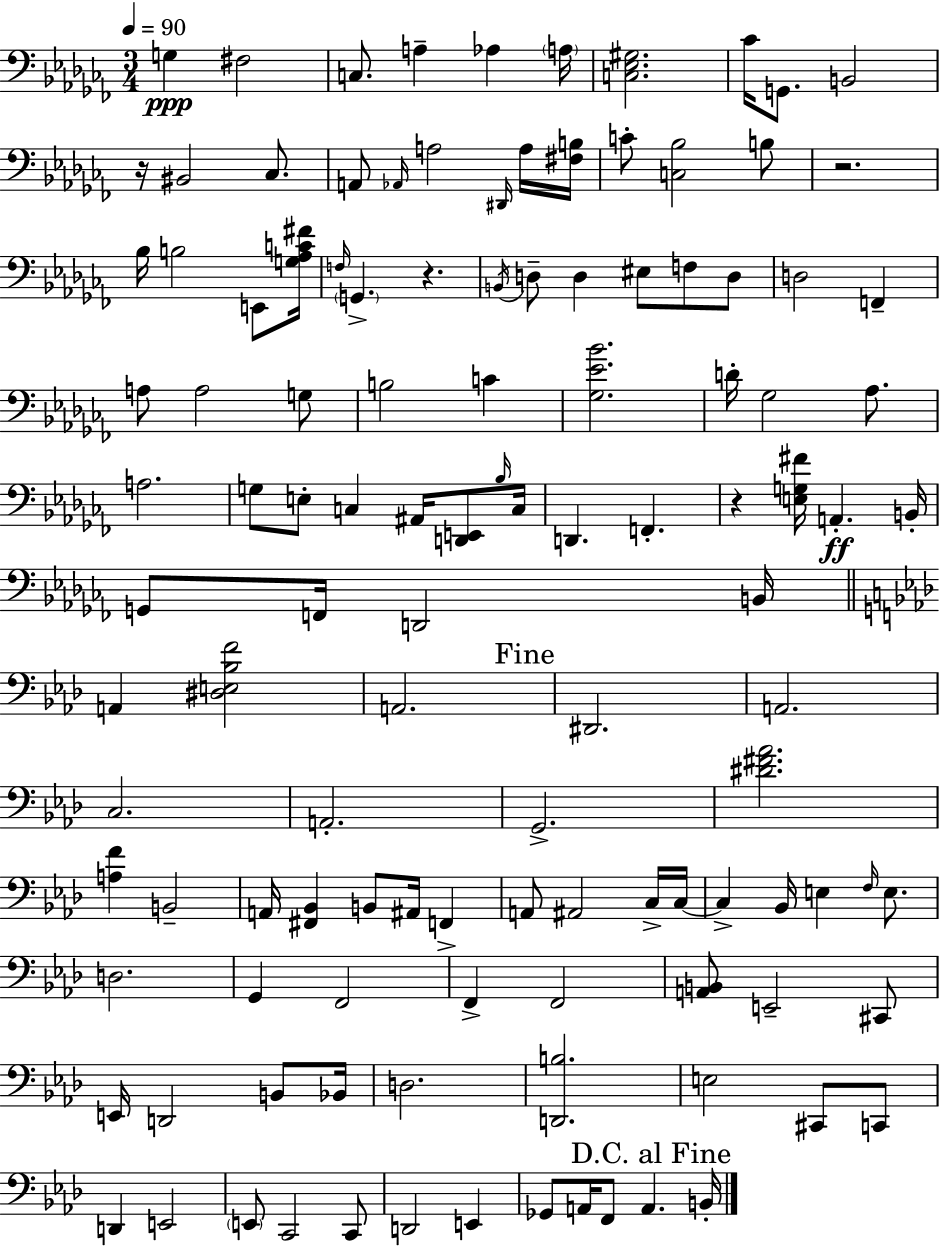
G3/q F#3/h C3/e. A3/q Ab3/q A3/s [C3,Eb3,G#3]/h. Cb4/s G2/e. B2/h R/s B#2/h Cb3/e. A2/e {Ab2/s} A3/h {D#2/s} A3/s [F#3,B3]/s C4/e [C3,Bb3]/h B3/e R/h. Bb3/s B3/h E2/e [G3,Ab3,C4,F#4]/s {F3/s} G2/q. R/q. {B2/s} D3/e D3/q E#3/e F3/e D3/e D3/h F2/q A3/e A3/h G3/e B3/h C4/q [Gb3,Eb4,Bb4]/h. D4/s Gb3/h Ab3/e. A3/h. G3/e E3/e C3/q A#2/s [D2,E2]/e {Bb3/s} C3/s D2/q. F2/q. R/q [E3,G3,F#4]/s A2/q. B2/s G2/e F2/s D2/h B2/s A2/q [D#3,E3,Bb3,F4]/h A2/h. D#2/h. A2/h. C3/h. A2/h. G2/h. [D#4,F#4,Ab4]/h. [A3,F4]/q B2/h A2/s [F#2,Bb2]/q B2/e A#2/s F2/q A2/e A#2/h C3/s C3/s C3/q Bb2/s E3/q {F3/s} E3/e. D3/h. G2/q F2/h F2/q F2/h [A2,B2]/e E2/h C#2/e E2/s D2/h B2/e Bb2/s D3/h. [D2,B3]/h. E3/h C#2/e C2/e D2/q E2/h E2/e C2/h C2/e D2/h E2/q Gb2/e A2/s F2/e A2/q. B2/s